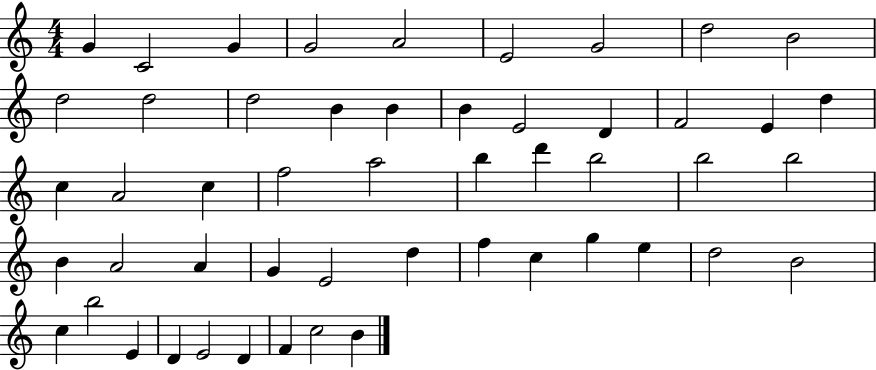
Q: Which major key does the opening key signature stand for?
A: C major